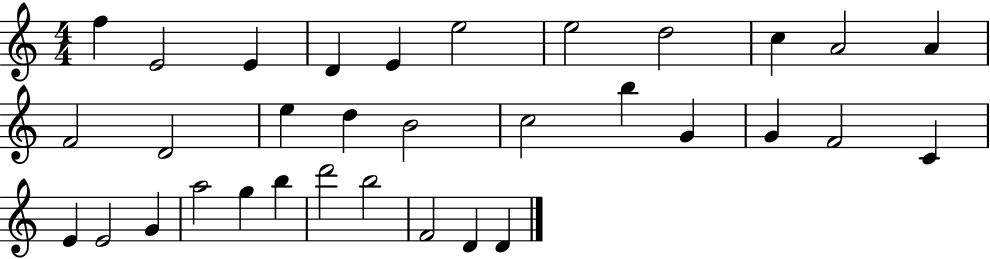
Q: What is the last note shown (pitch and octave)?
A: D4